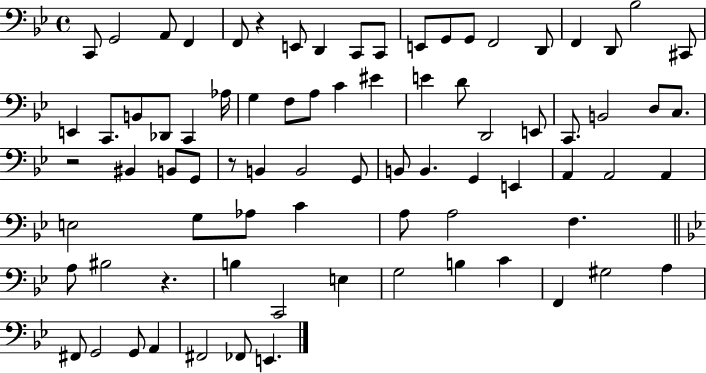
C2/e G2/h A2/e F2/q F2/e R/q E2/e D2/q C2/e C2/e E2/e G2/e G2/e F2/h D2/e F2/q D2/e Bb3/h C#2/e E2/q C2/e. B2/e Db2/e C2/q Ab3/s G3/q F3/e A3/e C4/q E#4/q E4/q D4/e D2/h E2/e C2/e. B2/h D3/e C3/e. R/h B#2/q B2/e G2/e R/e B2/q B2/h G2/e B2/e B2/q. G2/q E2/q A2/q A2/h A2/q E3/h G3/e Ab3/e C4/q A3/e A3/h F3/q. A3/e B#3/h R/q. B3/q C2/h E3/q G3/h B3/q C4/q F2/q G#3/h A3/q F#2/e G2/h G2/e A2/q F#2/h Fb2/e E2/q.